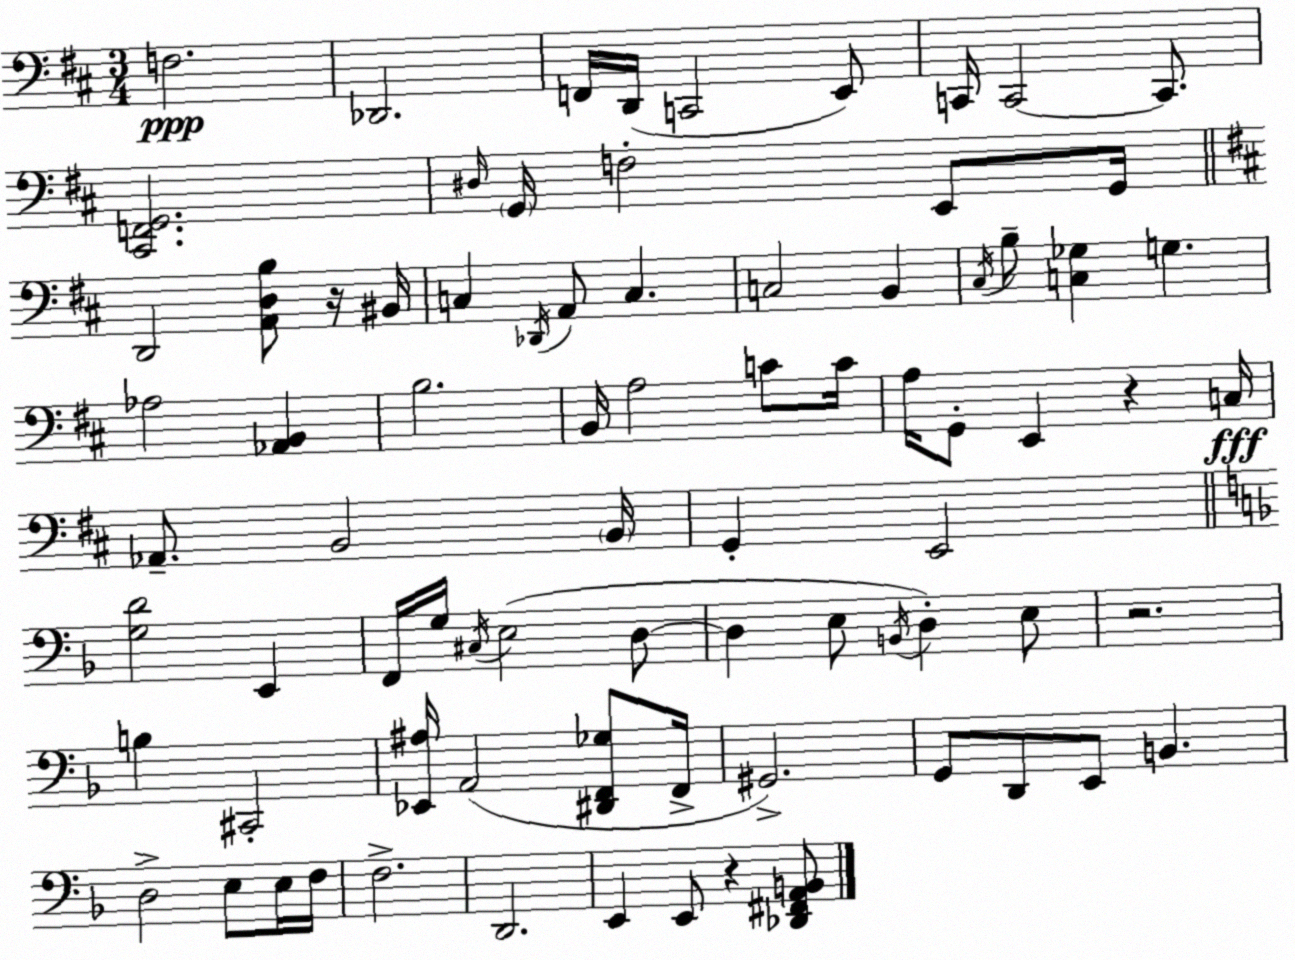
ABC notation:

X:1
T:
M:3/4
L:1/8
K:D clef=bass
!ppp!=F,6 | _D,,6 | =F,,/2 (D,,/2 =C,,4 E,,) | =C,,/2 =C,,4- =C,,3/2 |
[C,,=F,,G,,]6 | {^D,/2} G,,/2 .=F,4 E,, G,,/2 ||
K:D clef=bass
D,,4 [A,,D,B,] z/2 ^B,,/2 | =C,2 {/_D,,/2} A,, =C,3 | =C,4 B,,2 | {/C,/2} !tenuto!B, [=C,_G,]2 =G,3 |
_A,4 [_A,,B,,]2 | B,6 | B,,/2 A,4 =C =C/2 | A,/2 .G,, E,,2 z2 !fff!=C,/2 |
!tenuto!_A,,3/2 B,,4 B,,/2 | .G,,2 E,,4 ||
K:F clef=bass
[G,D]4 E,,2 | F,,/2 G,/2 {/^C,/2} (E,4 D,- | D,2 E, {/=B,,/2} .D,2) E, | z6 |
=B,2 .^C,,4 | [_E,,^A,]/2 (=A,,4 [^D,,F,,_G,] !accent!F,,/2 | !accent!^G,,6) | G,, D,, E,, =B,,3 |
!accent!D,4 E, E,/2 F,/2 | !accent!F,6 | D,,6 | E,,2 E,, z2 [_D,,^F,,A,,=B,,] |]